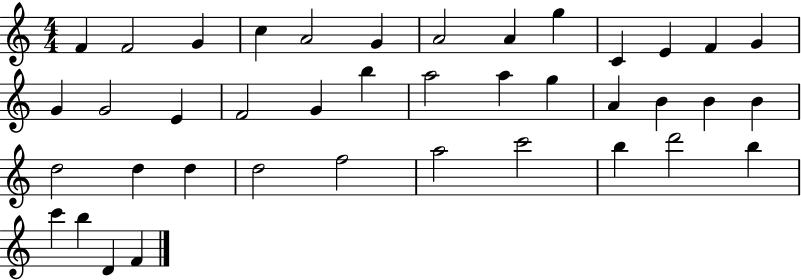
{
  \clef treble
  \numericTimeSignature
  \time 4/4
  \key c \major
  f'4 f'2 g'4 | c''4 a'2 g'4 | a'2 a'4 g''4 | c'4 e'4 f'4 g'4 | \break g'4 g'2 e'4 | f'2 g'4 b''4 | a''2 a''4 g''4 | a'4 b'4 b'4 b'4 | \break d''2 d''4 d''4 | d''2 f''2 | a''2 c'''2 | b''4 d'''2 b''4 | \break c'''4 b''4 d'4 f'4 | \bar "|."
}